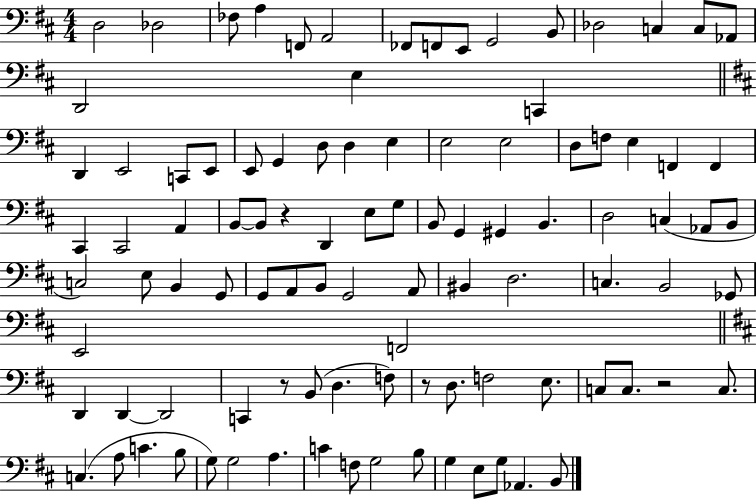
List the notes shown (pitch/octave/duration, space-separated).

D3/h Db3/h Fb3/e A3/q F2/e A2/h Fb2/e F2/e E2/e G2/h B2/e Db3/h C3/q C3/e Ab2/e D2/h E3/q C2/q D2/q E2/h C2/e E2/e E2/e G2/q D3/e D3/q E3/q E3/h E3/h D3/e F3/e E3/q F2/q F2/q C#2/q C#2/h A2/q B2/e B2/e R/q D2/q E3/e G3/e B2/e G2/q G#2/q B2/q. D3/h C3/q Ab2/e B2/e C3/h E3/e B2/q G2/e G2/e A2/e B2/e G2/h A2/e B#2/q D3/h. C3/q. B2/h Gb2/e E2/h F2/h D2/q D2/q D2/h C2/q R/e B2/e D3/q. F3/e R/e D3/e. F3/h E3/e. C3/e C3/e. R/h C3/e. C3/q. A3/e C4/q. B3/e G3/e G3/h A3/q. C4/q F3/e G3/h B3/e G3/q E3/e G3/e Ab2/q. B2/e